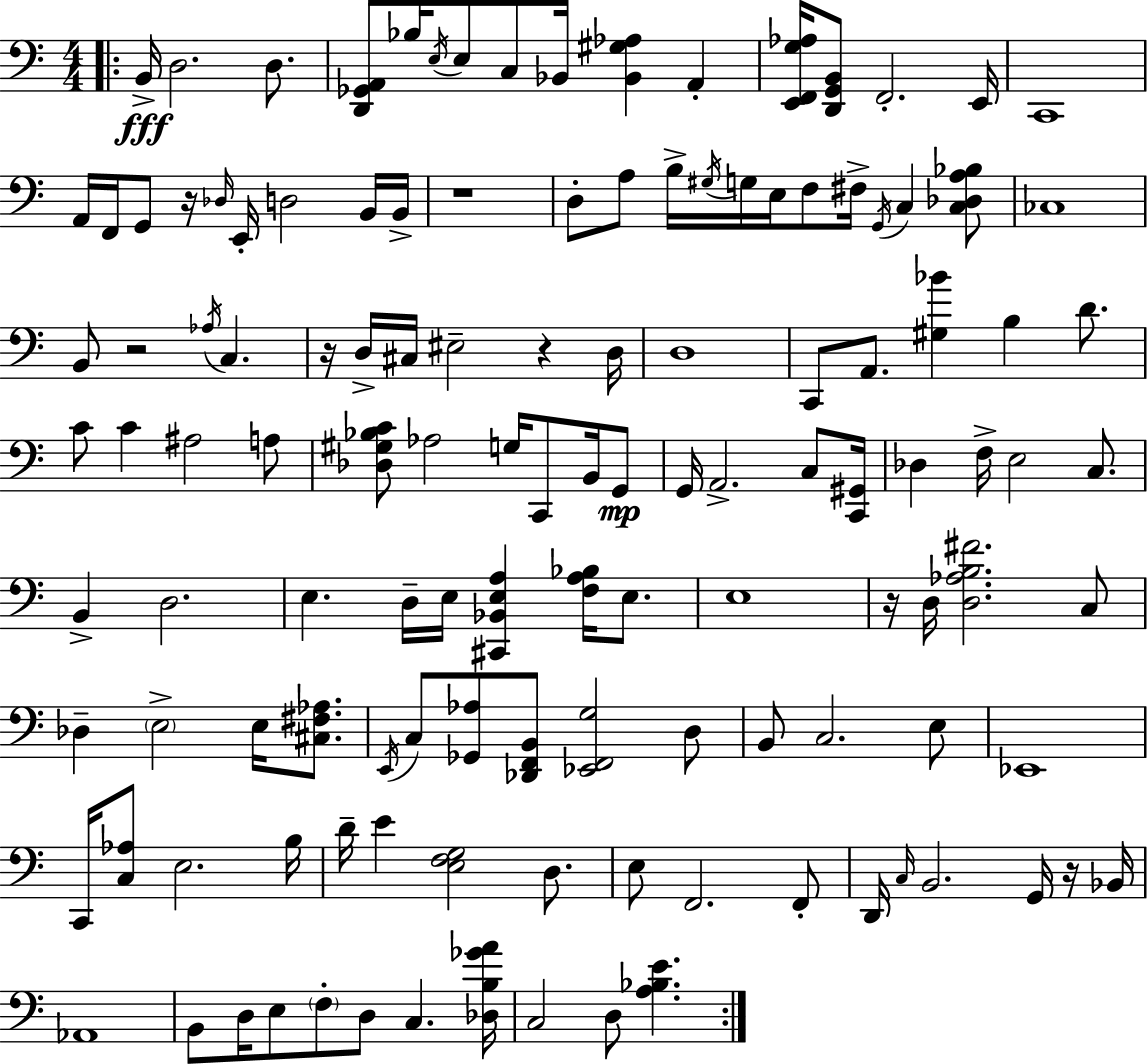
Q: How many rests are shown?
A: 7